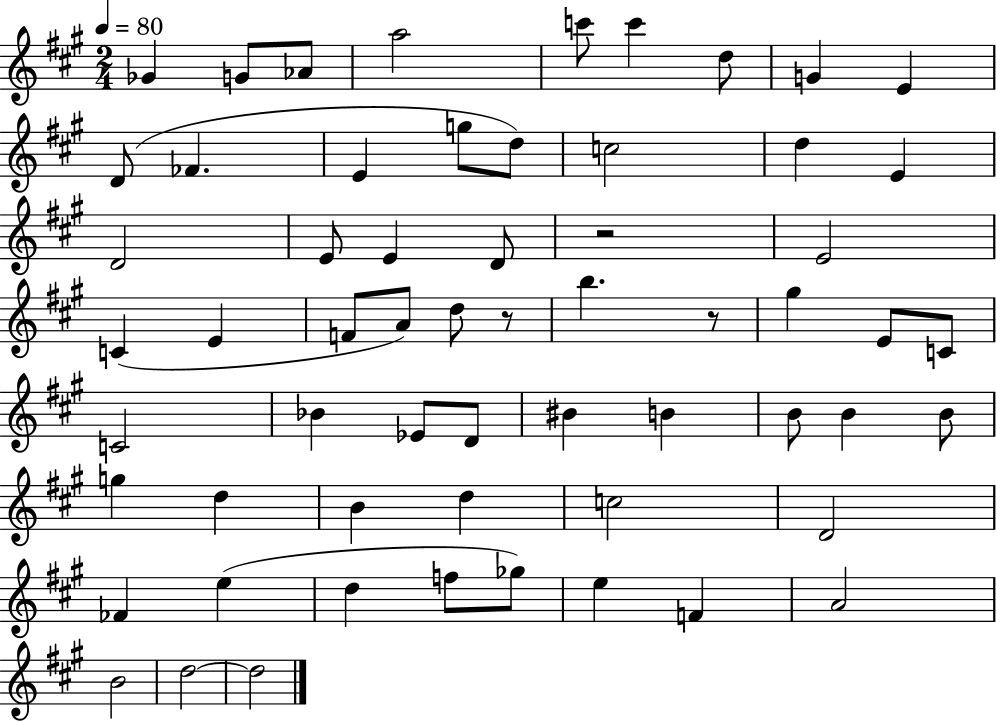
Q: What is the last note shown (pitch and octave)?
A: D5